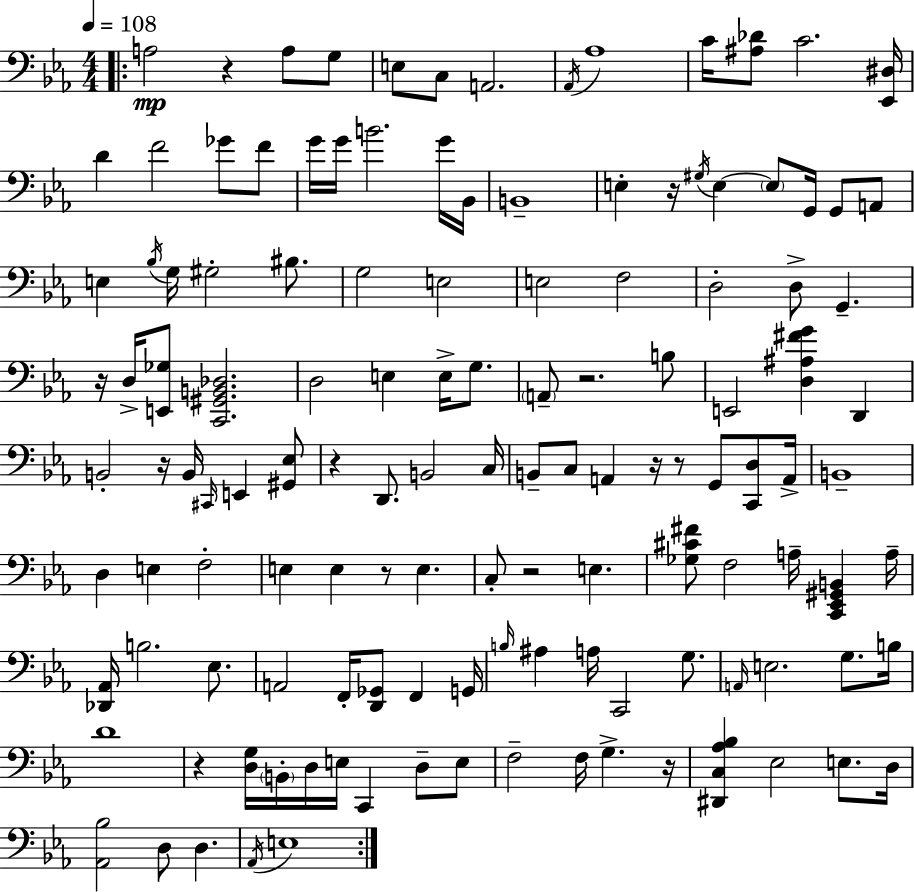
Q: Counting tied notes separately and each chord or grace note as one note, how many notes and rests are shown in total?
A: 130